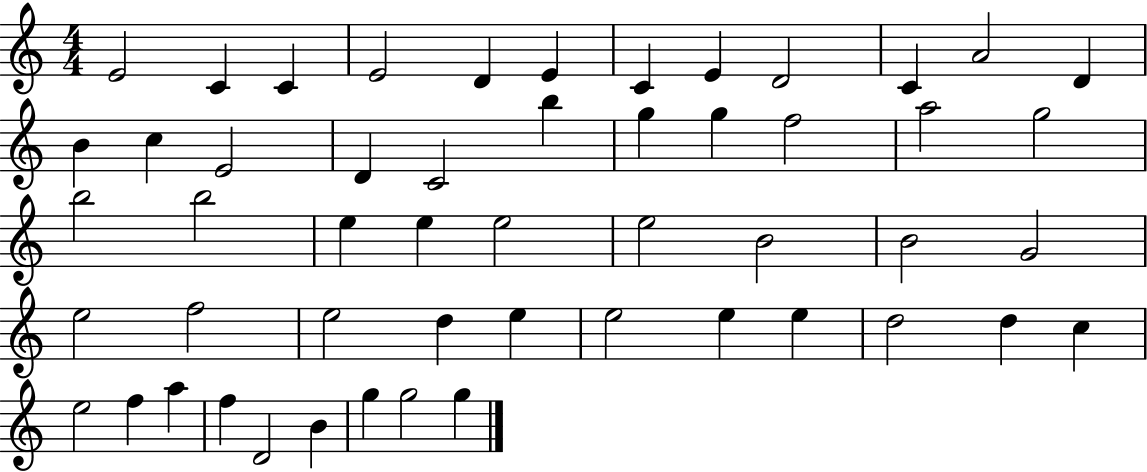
E4/h C4/q C4/q E4/h D4/q E4/q C4/q E4/q D4/h C4/q A4/h D4/q B4/q C5/q E4/h D4/q C4/h B5/q G5/q G5/q F5/h A5/h G5/h B5/h B5/h E5/q E5/q E5/h E5/h B4/h B4/h G4/h E5/h F5/h E5/h D5/q E5/q E5/h E5/q E5/q D5/h D5/q C5/q E5/h F5/q A5/q F5/q D4/h B4/q G5/q G5/h G5/q